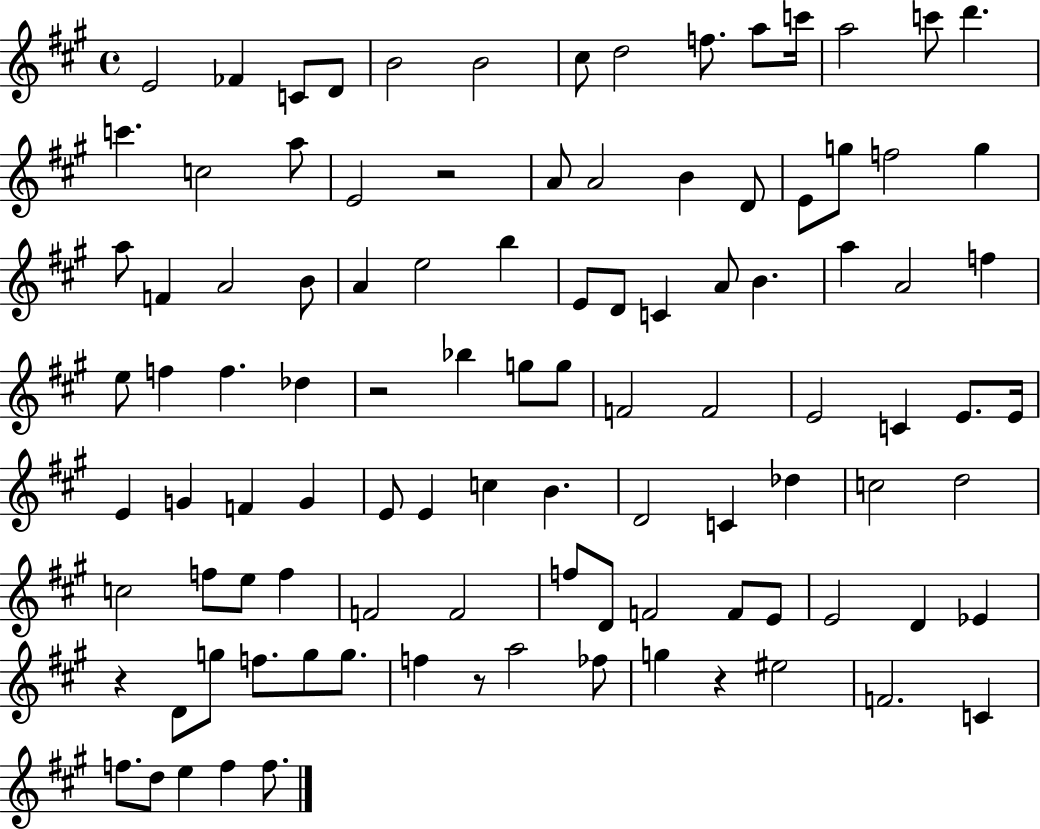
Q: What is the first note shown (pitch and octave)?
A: E4